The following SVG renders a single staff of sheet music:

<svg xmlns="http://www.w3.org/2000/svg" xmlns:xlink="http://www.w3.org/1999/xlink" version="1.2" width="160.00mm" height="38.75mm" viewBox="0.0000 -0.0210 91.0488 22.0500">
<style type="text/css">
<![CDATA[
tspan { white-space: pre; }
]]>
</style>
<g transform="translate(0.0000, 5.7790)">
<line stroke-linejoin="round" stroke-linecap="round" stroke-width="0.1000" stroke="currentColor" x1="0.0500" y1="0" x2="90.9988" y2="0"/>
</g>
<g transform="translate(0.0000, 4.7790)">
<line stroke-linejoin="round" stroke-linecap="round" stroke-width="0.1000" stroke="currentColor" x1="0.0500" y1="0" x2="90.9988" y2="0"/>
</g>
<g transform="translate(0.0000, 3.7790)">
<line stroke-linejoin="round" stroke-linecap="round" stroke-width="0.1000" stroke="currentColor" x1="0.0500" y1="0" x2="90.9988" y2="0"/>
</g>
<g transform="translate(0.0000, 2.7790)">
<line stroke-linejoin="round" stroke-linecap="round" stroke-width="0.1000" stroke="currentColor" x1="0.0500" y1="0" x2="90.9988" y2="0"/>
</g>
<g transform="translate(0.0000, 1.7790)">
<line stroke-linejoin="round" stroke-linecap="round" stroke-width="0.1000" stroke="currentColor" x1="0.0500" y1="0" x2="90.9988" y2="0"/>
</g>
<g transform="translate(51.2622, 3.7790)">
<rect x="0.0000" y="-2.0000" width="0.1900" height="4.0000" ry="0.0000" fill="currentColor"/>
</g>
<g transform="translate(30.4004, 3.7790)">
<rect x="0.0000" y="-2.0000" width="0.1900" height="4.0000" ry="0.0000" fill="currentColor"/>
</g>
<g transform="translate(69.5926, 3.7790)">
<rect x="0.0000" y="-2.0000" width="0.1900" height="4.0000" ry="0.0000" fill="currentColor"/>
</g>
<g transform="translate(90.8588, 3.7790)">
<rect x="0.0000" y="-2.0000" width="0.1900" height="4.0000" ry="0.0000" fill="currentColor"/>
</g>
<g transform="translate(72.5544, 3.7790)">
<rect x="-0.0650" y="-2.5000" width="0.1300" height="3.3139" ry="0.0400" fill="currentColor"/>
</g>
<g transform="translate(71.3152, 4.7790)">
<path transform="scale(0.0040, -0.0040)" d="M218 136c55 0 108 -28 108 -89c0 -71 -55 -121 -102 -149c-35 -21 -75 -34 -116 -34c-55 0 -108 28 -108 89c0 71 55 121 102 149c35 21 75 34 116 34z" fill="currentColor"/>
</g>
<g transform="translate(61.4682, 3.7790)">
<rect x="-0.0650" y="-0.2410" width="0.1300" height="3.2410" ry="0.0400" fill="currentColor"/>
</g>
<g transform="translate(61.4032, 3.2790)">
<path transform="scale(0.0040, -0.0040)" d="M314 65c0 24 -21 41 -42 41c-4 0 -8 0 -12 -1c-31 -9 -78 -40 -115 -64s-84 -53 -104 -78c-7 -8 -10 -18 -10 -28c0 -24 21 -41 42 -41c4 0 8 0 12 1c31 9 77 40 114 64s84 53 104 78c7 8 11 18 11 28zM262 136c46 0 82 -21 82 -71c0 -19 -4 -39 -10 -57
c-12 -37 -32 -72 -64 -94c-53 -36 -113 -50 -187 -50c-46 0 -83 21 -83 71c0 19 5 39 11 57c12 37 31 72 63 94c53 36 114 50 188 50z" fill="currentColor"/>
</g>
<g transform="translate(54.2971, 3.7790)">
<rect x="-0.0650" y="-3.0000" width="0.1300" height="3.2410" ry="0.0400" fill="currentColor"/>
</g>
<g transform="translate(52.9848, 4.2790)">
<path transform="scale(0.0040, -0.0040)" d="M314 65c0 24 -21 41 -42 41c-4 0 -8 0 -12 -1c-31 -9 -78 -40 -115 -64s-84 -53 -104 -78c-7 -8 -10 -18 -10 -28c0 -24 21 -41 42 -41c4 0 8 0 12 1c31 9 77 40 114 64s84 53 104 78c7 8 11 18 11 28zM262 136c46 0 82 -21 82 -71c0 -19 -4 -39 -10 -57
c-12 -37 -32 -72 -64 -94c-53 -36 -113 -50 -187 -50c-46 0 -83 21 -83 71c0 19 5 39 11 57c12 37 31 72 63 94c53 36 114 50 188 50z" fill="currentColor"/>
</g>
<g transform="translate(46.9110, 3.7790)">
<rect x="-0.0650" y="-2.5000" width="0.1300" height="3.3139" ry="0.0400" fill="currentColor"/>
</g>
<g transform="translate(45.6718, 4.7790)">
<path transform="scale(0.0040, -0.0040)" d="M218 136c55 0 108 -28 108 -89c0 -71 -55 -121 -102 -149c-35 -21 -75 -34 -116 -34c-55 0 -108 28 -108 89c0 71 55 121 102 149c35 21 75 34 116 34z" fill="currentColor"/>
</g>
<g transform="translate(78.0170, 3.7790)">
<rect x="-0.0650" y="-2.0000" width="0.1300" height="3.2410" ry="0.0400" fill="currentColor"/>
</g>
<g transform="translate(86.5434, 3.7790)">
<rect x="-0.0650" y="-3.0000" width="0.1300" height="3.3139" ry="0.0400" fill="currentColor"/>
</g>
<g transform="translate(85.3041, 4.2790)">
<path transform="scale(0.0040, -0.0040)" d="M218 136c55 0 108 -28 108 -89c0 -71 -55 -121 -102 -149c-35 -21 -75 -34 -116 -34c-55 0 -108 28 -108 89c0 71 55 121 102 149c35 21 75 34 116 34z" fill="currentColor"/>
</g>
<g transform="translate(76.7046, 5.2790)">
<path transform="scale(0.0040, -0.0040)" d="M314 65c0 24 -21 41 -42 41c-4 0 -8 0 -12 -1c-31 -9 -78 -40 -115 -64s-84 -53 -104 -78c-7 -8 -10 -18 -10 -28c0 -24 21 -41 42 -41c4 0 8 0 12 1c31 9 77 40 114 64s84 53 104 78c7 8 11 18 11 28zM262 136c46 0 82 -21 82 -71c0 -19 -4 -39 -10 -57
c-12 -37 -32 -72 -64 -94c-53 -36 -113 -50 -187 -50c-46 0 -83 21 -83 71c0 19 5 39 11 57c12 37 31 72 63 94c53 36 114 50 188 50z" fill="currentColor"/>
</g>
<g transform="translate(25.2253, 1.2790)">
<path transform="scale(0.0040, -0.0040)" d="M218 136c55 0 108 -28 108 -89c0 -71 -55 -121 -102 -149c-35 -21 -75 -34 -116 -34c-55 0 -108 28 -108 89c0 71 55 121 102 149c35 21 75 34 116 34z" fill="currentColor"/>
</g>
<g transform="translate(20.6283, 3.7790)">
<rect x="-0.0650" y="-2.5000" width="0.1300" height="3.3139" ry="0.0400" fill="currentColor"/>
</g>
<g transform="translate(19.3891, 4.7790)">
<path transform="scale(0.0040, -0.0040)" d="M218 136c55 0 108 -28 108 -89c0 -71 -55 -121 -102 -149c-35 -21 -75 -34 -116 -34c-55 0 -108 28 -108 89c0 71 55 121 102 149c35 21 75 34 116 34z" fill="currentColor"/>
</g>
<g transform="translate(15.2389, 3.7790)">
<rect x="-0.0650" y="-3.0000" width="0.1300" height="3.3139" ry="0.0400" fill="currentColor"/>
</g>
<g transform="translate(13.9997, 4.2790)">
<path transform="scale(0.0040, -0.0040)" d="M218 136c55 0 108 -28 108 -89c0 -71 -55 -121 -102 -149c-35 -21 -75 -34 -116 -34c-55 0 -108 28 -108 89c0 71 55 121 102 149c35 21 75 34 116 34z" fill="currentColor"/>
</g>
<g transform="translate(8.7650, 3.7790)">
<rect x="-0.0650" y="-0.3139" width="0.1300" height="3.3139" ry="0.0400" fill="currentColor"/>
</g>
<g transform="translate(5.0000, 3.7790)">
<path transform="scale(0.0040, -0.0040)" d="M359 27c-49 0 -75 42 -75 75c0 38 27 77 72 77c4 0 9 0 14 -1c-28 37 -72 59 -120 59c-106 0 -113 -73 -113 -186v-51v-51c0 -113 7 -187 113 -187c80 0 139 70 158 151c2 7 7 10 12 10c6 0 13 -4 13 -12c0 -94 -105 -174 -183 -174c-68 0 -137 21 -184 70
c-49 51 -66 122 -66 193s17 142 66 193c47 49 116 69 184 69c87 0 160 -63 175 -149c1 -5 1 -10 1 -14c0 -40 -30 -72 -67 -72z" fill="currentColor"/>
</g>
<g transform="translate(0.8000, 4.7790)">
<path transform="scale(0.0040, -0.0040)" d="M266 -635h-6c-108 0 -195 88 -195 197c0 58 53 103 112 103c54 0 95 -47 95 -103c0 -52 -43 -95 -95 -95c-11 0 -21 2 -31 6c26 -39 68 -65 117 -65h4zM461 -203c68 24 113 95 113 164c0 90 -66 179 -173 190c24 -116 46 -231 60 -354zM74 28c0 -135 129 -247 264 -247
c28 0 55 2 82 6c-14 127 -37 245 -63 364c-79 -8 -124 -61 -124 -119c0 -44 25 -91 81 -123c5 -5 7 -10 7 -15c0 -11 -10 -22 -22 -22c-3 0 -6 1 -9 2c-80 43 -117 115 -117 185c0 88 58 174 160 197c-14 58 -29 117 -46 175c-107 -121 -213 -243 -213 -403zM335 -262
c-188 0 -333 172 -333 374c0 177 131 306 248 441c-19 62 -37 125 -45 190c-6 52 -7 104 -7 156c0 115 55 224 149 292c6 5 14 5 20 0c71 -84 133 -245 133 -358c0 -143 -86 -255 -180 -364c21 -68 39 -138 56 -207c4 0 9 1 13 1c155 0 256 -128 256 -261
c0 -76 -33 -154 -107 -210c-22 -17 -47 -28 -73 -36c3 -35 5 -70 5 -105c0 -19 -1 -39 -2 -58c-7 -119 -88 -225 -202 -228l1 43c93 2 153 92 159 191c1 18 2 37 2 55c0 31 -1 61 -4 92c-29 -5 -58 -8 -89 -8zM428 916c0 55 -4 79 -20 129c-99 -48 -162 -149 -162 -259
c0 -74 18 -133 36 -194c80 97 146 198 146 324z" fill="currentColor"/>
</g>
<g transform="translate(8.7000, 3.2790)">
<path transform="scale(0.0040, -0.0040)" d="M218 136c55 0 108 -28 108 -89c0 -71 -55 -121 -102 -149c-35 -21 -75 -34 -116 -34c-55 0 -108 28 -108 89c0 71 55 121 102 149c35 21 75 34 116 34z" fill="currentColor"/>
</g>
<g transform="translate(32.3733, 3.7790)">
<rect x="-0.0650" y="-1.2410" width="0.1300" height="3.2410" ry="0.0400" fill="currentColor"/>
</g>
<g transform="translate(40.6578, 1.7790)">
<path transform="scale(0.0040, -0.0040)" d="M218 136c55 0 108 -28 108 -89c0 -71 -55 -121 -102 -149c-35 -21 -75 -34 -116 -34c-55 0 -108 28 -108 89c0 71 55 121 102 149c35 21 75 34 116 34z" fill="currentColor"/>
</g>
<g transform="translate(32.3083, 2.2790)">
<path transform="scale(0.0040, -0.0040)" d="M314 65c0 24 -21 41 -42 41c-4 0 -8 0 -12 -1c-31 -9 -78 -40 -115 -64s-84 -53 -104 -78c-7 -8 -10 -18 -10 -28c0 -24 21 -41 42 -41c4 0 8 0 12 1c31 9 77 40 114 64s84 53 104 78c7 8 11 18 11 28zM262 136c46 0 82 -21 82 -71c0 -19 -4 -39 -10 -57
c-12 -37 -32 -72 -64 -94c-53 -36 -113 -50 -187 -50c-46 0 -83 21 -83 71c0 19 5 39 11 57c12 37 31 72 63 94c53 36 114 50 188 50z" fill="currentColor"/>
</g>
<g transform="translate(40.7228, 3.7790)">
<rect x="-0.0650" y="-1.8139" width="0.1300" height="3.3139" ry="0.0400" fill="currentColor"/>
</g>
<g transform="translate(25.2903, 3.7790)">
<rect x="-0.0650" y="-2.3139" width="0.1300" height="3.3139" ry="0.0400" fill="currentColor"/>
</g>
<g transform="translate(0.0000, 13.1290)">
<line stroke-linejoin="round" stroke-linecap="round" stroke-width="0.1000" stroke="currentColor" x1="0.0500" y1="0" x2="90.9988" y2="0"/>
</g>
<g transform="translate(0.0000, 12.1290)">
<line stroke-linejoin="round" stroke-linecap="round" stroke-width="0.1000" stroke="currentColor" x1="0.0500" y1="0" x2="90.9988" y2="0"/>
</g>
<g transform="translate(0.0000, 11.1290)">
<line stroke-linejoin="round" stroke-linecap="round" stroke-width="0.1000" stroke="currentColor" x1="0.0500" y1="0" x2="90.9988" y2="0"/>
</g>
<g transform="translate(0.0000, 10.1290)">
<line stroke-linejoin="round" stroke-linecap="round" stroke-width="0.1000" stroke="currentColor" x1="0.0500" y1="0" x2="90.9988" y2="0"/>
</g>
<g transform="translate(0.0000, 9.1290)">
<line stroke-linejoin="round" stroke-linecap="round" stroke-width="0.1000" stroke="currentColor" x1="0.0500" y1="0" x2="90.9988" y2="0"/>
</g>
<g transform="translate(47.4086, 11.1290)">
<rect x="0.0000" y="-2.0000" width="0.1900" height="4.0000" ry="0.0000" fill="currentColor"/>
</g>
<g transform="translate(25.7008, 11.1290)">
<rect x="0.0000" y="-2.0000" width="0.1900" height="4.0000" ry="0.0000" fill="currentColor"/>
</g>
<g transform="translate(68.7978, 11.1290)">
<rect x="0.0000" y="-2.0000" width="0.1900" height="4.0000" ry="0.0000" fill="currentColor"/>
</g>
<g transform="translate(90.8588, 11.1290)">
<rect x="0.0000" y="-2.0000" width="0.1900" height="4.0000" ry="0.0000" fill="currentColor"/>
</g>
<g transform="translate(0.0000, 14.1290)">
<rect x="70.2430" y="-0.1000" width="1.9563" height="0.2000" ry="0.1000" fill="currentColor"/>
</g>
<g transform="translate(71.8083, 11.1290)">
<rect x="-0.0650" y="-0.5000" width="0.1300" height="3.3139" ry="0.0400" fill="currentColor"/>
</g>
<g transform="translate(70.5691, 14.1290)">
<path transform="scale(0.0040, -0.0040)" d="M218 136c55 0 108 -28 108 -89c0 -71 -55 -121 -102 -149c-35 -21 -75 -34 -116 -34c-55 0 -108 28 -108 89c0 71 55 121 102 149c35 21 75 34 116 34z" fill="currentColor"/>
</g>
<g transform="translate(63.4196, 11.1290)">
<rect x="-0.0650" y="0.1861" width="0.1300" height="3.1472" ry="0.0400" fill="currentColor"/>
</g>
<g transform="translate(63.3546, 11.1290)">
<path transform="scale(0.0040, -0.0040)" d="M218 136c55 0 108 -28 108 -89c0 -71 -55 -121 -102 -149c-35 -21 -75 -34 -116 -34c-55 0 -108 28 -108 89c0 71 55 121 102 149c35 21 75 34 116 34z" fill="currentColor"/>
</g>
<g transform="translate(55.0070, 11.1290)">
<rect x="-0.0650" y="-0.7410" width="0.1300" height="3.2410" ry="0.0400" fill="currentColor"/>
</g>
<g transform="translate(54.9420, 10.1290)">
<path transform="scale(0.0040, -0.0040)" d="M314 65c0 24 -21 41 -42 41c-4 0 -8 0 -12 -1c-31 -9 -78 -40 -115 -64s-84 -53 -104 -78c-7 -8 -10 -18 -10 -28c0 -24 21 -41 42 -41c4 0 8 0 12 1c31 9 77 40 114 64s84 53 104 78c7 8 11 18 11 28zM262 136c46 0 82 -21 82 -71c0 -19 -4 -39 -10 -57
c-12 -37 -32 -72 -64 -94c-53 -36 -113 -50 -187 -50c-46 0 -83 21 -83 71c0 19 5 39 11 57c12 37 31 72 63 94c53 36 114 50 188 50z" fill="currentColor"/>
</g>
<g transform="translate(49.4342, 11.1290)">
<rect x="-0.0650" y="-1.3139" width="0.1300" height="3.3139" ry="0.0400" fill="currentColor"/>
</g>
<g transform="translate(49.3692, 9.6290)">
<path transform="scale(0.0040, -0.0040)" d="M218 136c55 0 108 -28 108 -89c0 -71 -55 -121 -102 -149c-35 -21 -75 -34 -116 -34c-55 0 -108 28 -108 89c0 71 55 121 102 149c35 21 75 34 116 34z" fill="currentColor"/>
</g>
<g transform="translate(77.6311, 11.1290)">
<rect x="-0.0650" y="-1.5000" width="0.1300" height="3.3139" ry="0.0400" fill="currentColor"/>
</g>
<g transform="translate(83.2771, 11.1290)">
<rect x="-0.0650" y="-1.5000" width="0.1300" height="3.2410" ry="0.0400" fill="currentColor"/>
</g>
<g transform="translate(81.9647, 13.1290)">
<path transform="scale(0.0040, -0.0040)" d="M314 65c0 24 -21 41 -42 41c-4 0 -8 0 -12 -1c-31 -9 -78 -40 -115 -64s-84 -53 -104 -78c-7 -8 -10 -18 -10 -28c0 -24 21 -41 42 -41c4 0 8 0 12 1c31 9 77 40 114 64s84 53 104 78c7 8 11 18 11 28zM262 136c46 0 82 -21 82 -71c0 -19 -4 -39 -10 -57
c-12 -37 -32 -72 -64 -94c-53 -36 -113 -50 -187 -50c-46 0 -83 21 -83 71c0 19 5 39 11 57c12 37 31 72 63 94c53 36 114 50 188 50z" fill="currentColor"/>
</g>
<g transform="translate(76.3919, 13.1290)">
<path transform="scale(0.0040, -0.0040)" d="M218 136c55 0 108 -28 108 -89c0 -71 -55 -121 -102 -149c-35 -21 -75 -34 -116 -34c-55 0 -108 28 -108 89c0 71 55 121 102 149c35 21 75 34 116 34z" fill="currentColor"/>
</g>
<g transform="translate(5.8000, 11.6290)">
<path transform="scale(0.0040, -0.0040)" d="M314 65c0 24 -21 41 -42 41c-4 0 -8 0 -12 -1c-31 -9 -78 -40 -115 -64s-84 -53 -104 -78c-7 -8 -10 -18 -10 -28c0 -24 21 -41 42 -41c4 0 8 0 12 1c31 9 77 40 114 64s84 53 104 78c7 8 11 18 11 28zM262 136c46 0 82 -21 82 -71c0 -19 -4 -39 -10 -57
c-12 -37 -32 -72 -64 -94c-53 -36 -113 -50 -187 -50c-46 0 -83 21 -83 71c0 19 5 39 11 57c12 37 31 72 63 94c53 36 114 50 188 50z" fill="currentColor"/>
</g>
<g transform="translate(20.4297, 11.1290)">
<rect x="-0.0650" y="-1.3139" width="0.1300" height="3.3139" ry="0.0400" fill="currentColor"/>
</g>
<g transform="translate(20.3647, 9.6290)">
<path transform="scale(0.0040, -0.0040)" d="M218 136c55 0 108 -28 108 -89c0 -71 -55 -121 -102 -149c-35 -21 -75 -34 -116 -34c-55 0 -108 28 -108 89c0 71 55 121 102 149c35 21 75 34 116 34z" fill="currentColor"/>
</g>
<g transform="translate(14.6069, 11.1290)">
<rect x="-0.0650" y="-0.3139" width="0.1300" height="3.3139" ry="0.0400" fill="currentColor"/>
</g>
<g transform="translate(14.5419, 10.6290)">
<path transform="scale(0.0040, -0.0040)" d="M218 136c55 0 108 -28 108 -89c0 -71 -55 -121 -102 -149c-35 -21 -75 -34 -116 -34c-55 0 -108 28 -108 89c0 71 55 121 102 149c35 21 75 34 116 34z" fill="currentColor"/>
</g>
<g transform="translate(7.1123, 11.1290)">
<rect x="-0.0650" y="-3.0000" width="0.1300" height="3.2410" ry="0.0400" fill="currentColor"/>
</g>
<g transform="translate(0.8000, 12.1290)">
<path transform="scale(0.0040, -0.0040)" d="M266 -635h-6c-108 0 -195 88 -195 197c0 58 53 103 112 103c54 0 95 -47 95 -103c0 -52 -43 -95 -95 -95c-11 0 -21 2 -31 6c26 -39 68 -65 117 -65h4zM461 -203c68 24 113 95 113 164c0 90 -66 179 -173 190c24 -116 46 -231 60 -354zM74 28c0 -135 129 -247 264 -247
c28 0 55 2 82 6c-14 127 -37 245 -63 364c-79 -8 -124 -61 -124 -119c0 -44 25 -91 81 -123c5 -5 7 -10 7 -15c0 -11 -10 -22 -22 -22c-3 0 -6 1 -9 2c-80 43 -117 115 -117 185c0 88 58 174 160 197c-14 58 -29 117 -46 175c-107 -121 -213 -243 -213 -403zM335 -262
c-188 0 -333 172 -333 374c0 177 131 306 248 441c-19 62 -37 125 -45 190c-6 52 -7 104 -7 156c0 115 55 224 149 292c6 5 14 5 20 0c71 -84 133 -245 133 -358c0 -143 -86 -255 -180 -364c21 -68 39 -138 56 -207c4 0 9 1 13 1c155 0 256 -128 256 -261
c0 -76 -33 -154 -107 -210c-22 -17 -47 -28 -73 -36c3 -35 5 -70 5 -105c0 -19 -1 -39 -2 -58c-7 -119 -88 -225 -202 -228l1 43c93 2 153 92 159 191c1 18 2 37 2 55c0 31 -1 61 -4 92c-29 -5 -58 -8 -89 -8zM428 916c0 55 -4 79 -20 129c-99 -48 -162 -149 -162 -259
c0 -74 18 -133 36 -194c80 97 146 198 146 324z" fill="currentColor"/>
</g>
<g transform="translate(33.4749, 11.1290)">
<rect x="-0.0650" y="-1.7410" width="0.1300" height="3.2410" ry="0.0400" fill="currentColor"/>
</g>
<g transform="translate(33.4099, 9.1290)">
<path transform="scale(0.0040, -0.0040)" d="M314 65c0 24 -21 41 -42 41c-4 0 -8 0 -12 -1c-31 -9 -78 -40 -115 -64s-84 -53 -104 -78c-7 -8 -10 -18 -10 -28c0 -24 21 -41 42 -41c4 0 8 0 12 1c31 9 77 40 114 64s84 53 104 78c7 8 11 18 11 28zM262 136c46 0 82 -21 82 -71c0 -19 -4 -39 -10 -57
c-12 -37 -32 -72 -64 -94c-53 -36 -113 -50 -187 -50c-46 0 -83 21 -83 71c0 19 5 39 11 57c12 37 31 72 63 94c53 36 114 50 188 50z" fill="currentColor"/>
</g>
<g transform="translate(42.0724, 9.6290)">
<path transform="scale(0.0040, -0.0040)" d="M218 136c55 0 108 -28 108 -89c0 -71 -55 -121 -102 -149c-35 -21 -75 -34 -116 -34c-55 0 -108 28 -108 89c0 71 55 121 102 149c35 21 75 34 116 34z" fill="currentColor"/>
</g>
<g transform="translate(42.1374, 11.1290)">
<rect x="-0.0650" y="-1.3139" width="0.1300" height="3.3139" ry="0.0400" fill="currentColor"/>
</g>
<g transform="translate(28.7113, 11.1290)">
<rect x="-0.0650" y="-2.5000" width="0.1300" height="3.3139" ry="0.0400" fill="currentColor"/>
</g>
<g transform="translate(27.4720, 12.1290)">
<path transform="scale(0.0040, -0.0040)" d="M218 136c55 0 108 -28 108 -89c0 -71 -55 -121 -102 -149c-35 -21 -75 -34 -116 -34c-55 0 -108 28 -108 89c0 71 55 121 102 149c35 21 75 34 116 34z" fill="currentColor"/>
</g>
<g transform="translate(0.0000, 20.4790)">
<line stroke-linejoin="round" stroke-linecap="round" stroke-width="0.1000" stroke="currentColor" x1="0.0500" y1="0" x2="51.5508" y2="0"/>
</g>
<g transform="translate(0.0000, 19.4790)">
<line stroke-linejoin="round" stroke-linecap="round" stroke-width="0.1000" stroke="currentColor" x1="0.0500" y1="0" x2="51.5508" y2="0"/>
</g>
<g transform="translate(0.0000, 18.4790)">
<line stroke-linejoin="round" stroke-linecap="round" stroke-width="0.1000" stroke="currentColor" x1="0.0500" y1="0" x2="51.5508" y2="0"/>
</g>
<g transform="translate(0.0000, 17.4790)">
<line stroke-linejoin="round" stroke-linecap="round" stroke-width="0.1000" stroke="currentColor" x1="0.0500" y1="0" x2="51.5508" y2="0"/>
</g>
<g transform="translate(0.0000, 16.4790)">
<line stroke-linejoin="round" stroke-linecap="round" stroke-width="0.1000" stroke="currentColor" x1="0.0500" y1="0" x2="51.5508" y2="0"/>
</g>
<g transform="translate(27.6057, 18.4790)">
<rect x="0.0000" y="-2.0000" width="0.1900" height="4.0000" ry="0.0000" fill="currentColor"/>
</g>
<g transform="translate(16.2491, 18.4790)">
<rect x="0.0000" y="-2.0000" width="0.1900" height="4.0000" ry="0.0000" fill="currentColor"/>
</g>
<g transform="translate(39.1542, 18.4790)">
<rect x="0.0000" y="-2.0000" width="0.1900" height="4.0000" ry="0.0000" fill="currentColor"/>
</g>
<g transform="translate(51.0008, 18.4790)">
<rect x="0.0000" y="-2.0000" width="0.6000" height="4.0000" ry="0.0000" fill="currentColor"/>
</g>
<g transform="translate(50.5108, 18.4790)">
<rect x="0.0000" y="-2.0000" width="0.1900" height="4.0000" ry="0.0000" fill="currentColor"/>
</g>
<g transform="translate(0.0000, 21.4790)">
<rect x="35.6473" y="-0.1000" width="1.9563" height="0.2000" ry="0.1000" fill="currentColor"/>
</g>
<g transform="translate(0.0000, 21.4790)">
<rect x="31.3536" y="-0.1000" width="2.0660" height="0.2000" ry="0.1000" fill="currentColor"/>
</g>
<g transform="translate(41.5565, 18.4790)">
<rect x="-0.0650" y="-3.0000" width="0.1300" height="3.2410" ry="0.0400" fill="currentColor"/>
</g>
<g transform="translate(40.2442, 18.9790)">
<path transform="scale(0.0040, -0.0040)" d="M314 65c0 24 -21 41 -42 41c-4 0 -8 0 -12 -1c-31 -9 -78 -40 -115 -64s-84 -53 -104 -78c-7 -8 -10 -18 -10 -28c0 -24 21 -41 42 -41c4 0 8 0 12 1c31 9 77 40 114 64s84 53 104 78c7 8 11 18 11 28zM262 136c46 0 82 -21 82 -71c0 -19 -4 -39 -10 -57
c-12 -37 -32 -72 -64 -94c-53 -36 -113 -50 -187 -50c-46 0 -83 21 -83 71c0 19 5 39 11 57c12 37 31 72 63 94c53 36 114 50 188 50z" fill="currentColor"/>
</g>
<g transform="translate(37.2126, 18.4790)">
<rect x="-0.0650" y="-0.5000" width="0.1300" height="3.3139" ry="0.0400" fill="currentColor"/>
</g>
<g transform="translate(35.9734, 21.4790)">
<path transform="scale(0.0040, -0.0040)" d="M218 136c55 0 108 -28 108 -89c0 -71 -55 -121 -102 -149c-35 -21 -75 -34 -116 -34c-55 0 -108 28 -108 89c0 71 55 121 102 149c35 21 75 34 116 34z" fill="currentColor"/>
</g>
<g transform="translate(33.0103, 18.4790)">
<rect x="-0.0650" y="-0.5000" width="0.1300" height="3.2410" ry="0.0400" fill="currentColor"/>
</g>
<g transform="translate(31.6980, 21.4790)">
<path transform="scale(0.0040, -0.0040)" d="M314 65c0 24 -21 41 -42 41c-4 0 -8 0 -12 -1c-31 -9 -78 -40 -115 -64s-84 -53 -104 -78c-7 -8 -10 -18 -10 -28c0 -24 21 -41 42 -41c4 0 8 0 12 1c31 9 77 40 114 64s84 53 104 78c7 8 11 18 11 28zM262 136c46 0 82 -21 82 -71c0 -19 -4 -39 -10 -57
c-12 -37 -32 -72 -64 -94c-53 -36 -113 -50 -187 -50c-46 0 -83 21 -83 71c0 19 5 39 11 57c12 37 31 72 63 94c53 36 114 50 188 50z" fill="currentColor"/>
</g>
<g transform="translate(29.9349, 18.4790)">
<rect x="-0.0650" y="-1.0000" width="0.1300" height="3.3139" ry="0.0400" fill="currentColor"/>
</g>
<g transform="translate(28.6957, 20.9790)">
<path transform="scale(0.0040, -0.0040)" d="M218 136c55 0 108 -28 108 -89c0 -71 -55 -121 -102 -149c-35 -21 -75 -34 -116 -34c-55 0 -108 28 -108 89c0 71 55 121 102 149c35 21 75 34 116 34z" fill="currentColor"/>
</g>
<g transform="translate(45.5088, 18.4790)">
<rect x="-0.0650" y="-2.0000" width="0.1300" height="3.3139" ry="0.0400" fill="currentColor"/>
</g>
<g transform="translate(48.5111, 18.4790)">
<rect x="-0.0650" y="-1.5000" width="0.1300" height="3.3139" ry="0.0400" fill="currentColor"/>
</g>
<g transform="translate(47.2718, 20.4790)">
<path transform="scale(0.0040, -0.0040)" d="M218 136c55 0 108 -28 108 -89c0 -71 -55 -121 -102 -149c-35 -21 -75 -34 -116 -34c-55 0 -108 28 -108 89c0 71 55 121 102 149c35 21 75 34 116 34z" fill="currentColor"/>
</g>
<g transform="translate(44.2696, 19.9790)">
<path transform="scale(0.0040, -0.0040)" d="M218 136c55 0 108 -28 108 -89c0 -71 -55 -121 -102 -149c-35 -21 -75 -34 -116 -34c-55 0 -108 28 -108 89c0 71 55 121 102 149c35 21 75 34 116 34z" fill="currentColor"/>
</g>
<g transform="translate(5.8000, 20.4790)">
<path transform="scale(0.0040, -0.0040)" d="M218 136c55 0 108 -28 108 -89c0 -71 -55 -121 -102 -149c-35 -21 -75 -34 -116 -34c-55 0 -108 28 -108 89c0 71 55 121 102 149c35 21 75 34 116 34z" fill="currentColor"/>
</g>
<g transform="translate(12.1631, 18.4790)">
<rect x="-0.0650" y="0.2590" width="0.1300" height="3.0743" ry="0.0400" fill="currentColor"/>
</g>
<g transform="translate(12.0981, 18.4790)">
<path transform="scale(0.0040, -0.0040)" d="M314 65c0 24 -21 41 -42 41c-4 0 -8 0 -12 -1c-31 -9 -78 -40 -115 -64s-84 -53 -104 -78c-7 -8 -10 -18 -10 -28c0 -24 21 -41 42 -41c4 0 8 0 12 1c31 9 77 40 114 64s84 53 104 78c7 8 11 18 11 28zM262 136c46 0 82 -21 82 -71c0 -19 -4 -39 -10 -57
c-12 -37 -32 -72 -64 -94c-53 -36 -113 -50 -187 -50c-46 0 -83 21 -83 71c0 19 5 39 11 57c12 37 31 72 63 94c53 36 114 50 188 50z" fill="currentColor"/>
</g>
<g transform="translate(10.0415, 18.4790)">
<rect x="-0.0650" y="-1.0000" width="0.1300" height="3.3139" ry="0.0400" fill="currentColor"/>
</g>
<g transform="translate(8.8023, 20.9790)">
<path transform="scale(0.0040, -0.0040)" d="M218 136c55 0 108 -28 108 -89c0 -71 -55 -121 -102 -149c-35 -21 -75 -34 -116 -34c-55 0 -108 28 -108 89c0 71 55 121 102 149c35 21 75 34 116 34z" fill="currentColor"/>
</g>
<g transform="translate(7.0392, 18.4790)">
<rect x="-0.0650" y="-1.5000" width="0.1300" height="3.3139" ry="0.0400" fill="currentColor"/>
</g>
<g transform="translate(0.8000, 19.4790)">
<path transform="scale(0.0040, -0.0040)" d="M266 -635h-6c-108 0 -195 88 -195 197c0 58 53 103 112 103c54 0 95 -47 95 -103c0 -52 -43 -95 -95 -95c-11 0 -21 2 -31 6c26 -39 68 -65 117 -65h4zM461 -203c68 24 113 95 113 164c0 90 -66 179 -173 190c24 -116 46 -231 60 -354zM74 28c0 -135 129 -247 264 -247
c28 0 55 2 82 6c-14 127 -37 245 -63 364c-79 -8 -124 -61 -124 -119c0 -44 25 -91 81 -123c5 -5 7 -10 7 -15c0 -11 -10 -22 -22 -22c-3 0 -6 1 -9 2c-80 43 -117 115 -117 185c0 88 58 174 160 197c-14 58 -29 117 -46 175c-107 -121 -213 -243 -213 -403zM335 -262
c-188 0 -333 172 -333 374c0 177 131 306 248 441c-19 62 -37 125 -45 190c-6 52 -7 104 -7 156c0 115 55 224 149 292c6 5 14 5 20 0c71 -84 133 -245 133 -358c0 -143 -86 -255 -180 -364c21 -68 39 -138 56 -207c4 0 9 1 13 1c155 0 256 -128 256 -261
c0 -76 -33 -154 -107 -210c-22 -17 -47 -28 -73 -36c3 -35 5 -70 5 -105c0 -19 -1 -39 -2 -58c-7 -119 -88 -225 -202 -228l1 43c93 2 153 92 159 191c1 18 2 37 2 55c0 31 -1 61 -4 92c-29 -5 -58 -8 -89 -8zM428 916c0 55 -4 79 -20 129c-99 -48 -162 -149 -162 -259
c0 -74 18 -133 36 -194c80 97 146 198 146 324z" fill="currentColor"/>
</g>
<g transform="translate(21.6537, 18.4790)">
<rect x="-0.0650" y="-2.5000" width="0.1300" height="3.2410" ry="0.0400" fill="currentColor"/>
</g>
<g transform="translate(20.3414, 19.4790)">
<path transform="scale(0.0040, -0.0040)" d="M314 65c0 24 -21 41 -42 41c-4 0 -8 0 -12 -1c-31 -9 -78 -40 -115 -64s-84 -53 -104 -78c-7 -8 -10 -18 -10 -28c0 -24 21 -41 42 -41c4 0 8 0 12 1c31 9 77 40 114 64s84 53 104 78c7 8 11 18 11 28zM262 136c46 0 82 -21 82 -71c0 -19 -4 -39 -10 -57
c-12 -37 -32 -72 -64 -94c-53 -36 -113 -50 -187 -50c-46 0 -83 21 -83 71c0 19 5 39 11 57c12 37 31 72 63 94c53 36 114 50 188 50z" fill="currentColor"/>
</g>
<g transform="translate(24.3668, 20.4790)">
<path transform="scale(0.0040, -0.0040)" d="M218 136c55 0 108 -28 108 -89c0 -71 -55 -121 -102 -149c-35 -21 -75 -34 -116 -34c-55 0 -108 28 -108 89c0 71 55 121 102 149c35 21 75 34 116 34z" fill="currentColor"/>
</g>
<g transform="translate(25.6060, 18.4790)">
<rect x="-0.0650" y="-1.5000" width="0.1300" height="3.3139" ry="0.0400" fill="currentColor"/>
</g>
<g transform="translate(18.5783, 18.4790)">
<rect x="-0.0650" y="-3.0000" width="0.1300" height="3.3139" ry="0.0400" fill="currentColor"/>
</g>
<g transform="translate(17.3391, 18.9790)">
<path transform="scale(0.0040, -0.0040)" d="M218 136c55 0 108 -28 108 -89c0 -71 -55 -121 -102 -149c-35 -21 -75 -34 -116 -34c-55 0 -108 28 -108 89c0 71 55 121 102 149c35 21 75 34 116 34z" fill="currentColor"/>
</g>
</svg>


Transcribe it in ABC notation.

X:1
T:
M:C
L:1/8
K:C
c2 A2 G2 g2 | e4 f2 G2 | A4 c4 | G2 F4 A2 |
A4 c2 e2 | G2 f4 e2 | e2 d4 B2 | C2 E2 E4 |
E2 D2 B4 | A2 G4 E2 | D2 C4 C2 | A4 F2 E2 |]